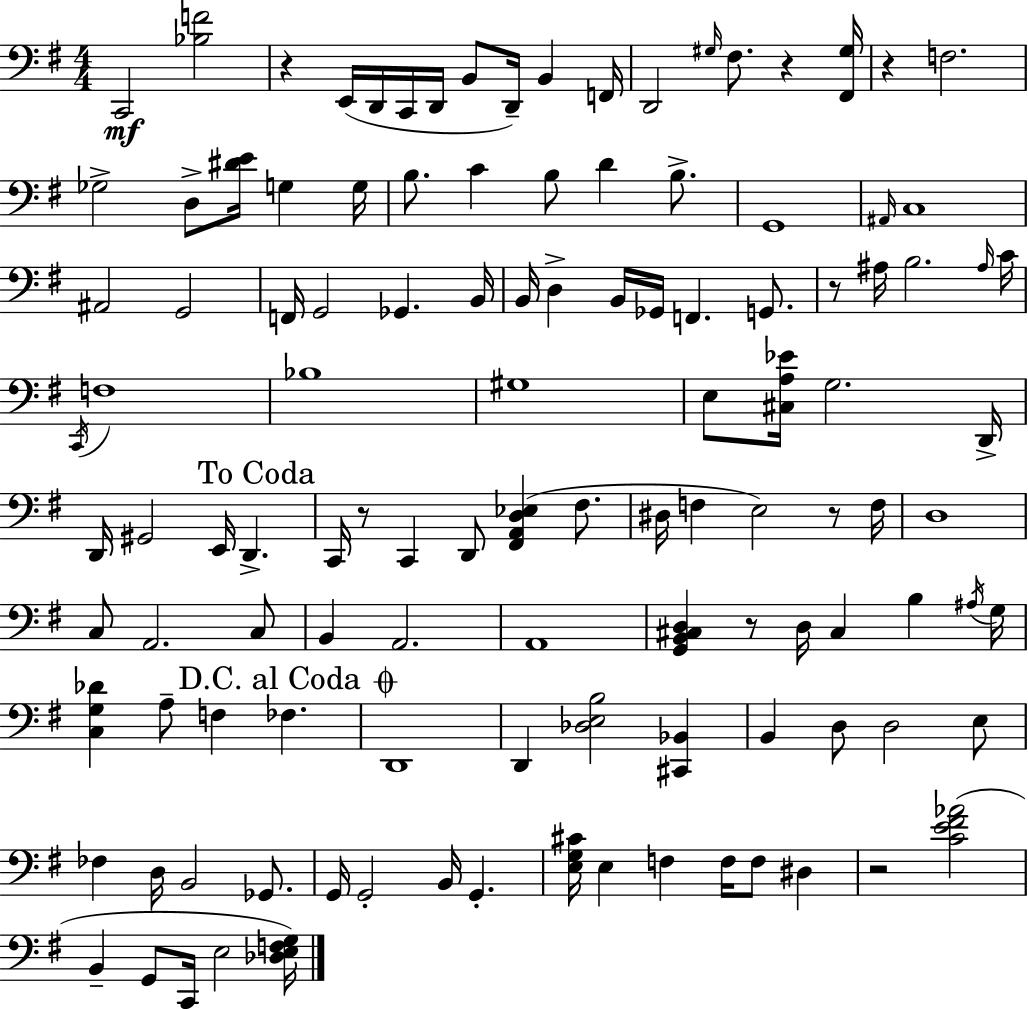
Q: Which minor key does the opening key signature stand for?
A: E minor